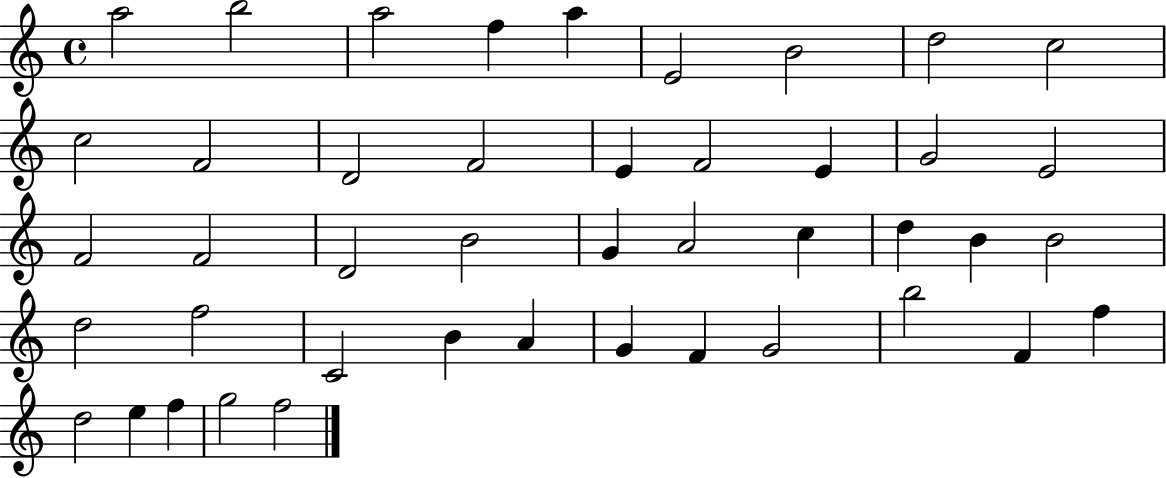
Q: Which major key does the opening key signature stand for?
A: C major